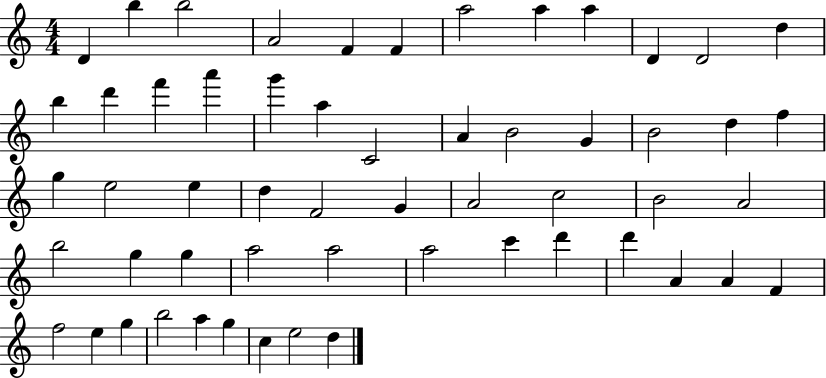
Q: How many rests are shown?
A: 0